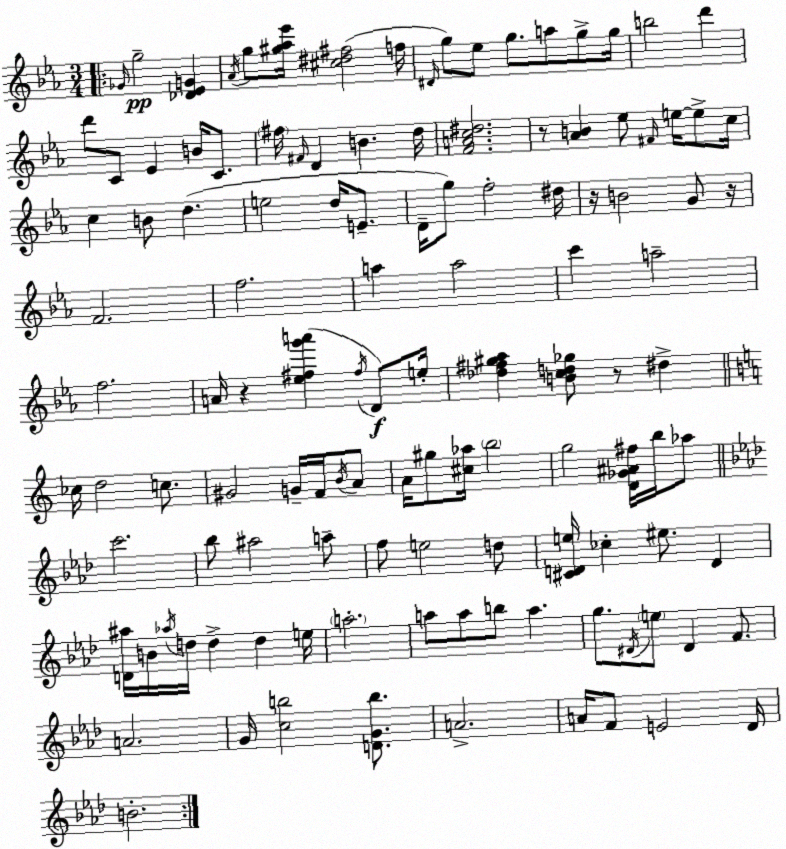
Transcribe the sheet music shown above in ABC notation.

X:1
T:
M:3/4
L:1/8
K:Cm
|: {_G/2} !pp!!tenuto!=g4 [_DE=G]2 | {/A/2} g [^gae']/2 ([^c^d^f]4 =f/2 | {^D/2} g) e g3/2 =a !accent!g g/2 | =b4 d'2 |
d' C E2 =B/2 C3/2 | ^f/2 {^F/2} D2 =B3 d/2 | [F=Ac^d]6 | z [A=B]2 e {^F/2} =e/2- !accent!=e c/2 |
c2 =B (d3 | =e4 d/2 !tenuto!=E3/2 | !tenuto!D/2 g) .f4 ^d/2 | z/2 =B4 G z/2 |
F6 | f6 | =a2 =a4 | c'2 !tenuto!=a4 |
f6 | =A/2 z2 ([e^fg'=a']2 {/^f/2} !f!D) .=e/2 | [_d^f^ga]2 [=Bc=d_g] z !accent!^d2 ||
K:C
_c/2 d4 =c3/2 | ^G4 !tenuto!=G/2 F/2 {/B/2} A | A/2 ^g [^c_a]/2 b4 | g4 [D_G^A^f]/2 b/2 _a ||
K:Ab
c'6 | b ^a4 !tenuto!=a | f =e4 =d | [^C=D=e]/2 ._c2 ^e3/2 =D2 |
[=D^a]/2 =B/2 {/_a/2} =d/2 !accent!=d2 =d2 =e/2 | .=a6 | =a =a =b =a3 | g3/2 {/^D/2} =e ^D2 F3/2 |
=A6 | G/2 [c=b]4 [=DG=b]3/2 | !accent!=A6 | =A/2 F =E4 D/2 |
.=B6 :|